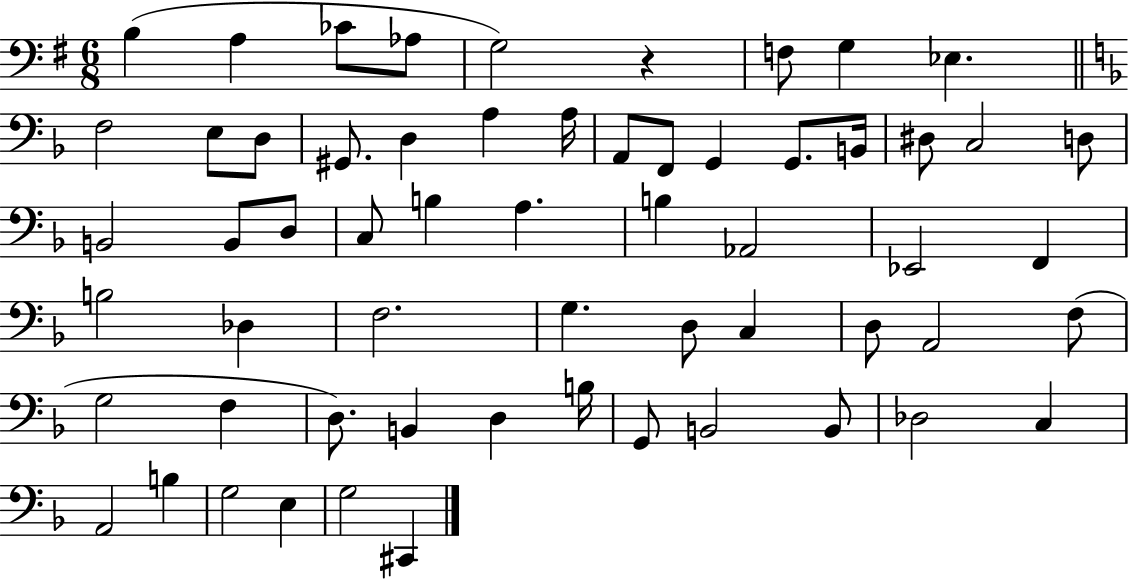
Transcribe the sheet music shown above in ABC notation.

X:1
T:
M:6/8
L:1/8
K:G clef=bass
(B,2 A,2 _C _A, | G,4) z2 | =F, G,2 _E,3 ||
K:Dm clef=bass
F,4 E, D, | ^G,,3/2 D,2 A,2 A,/2 | A,, F,, G,,2 G,,3/2 =B,,/2 | ^D, C,4 =D, |
=B,,4 =B,, D, | C, =B,2 A,3 | =B,2 _A,,4 | _E,,4 F,,2 |
=B,4 _D,2 | F,6 | G,3 D, C,2 | D, A,,4 (F, |
G,4 F,2 | D,3/2) =B,,2 D,2 =B,/2 | G,, =B,,4 =B,, | _D,4 C,2 |
A,,4 =B,2 | G,4 E,2 | G,4 ^C,,2 |]